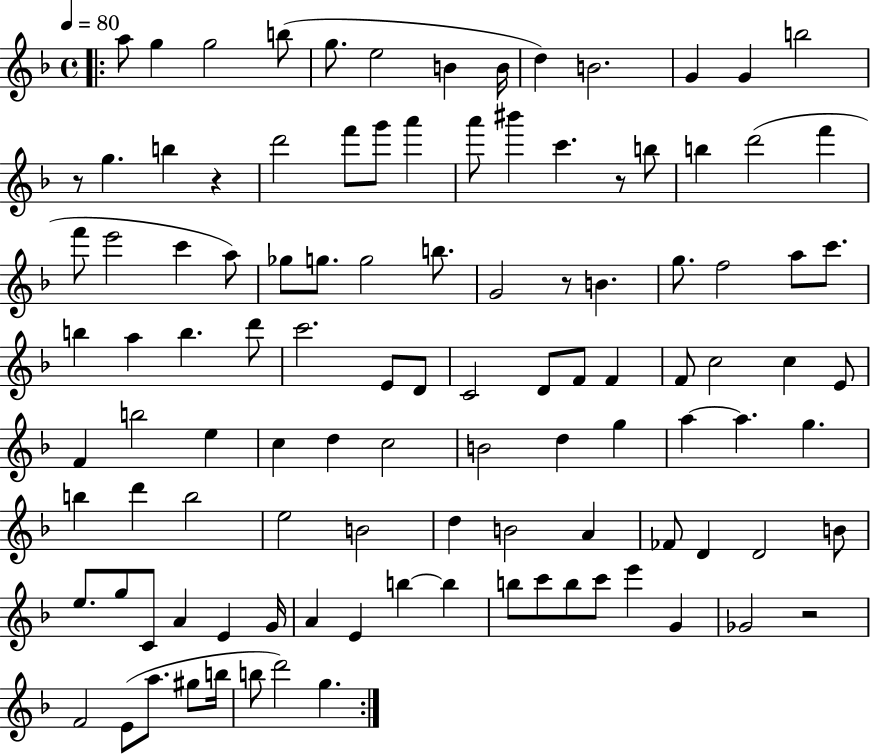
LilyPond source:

{
  \clef treble
  \time 4/4
  \defaultTimeSignature
  \key f \major
  \tempo 4 = 80
  \repeat volta 2 { \bar ".|:" a''8 g''4 g''2 b''8( | g''8. e''2 b'4 b'16 | d''4) b'2. | g'4 g'4 b''2 | \break r8 g''4. b''4 r4 | d'''2 f'''8 g'''8 a'''4 | a'''8 bis'''4 c'''4. r8 b''8 | b''4 d'''2( f'''4 | \break f'''8 e'''2 c'''4 a''8) | ges''8 g''8. g''2 b''8. | g'2 r8 b'4. | g''8. f''2 a''8 c'''8. | \break b''4 a''4 b''4. d'''8 | c'''2. e'8 d'8 | c'2 d'8 f'8 f'4 | f'8 c''2 c''4 e'8 | \break f'4 b''2 e''4 | c''4 d''4 c''2 | b'2 d''4 g''4 | a''4~ a''4. g''4. | \break b''4 d'''4 b''2 | e''2 b'2 | d''4 b'2 a'4 | fes'8 d'4 d'2 b'8 | \break e''8. g''8 c'8 a'4 e'4 g'16 | a'4 e'4 b''4~ b''4 | b''8 c'''8 b''8 c'''8 e'''4 g'4 | ges'2 r2 | \break f'2 e'8( a''8. gis''8 b''16 | b''8 d'''2) g''4. | }
}